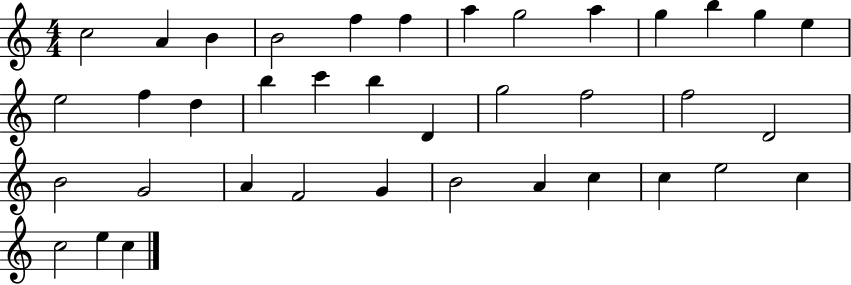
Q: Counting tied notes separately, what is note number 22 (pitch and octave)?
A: F5